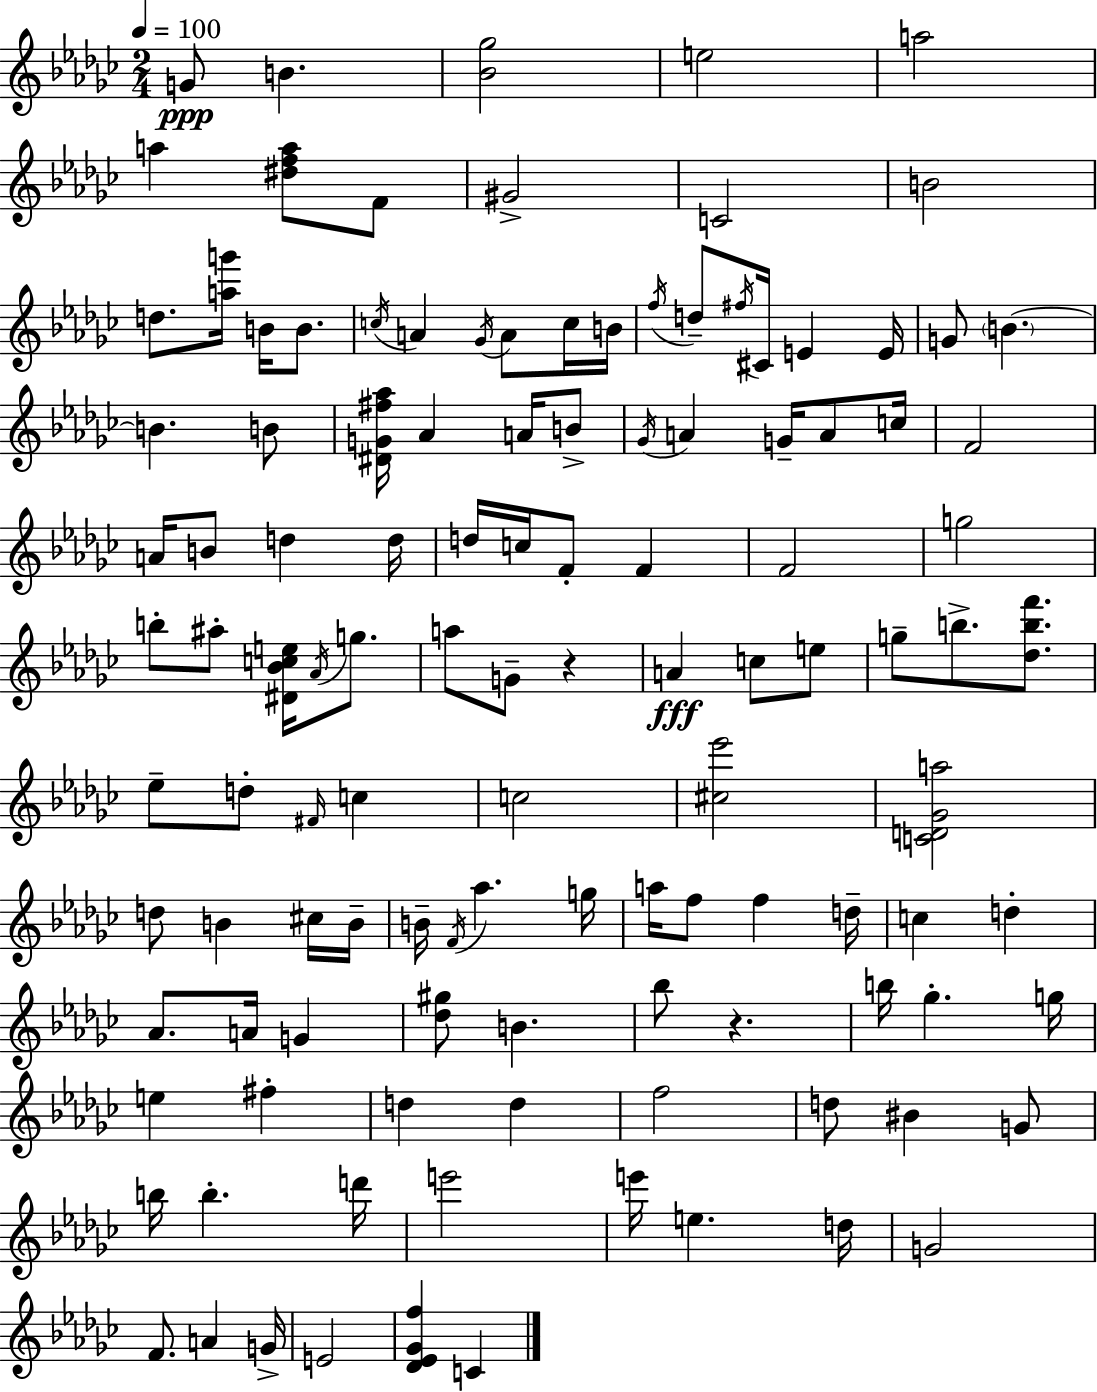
G4/e B4/q. [Bb4,Gb5]/h E5/h A5/h A5/q [D#5,F5,A5]/e F4/e G#4/h C4/h B4/h D5/e. [A5,G6]/s B4/s B4/e. {C5/s} A4/q {Gb4/s} A4/e C5/s B4/s {F5/s} D5/e {F#5/s} C#4/s E4/q E4/s G4/e B4/q. B4/q. B4/e [D#4,G4,F#5,Ab5]/s Ab4/q A4/s B4/e {Gb4/s} A4/q G4/s A4/e C5/s F4/h A4/s B4/e D5/q D5/s D5/s C5/s F4/e F4/q F4/h G5/h B5/e A#5/e [D#4,Bb4,C5,E5]/s {Ab4/s} G5/e. A5/e G4/e R/q A4/q C5/e E5/e G5/e B5/e. [Db5,B5,F6]/e. Eb5/e D5/e {F#4/s} C5/q C5/h [C#5,Eb6]/h [C4,D4,Gb4,A5]/h D5/e B4/q C#5/s B4/s B4/s {F4/s} Ab5/q. G5/s A5/s F5/e F5/q D5/s C5/q D5/q Ab4/e. A4/s G4/q [Db5,G#5]/e B4/q. Bb5/e R/q. B5/s Gb5/q. G5/s E5/q F#5/q D5/q D5/q F5/h D5/e B#4/q G4/e B5/s B5/q. D6/s E6/h E6/s E5/q. D5/s G4/h F4/e. A4/q G4/s E4/h [Db4,Eb4,Gb4,F5]/q C4/q